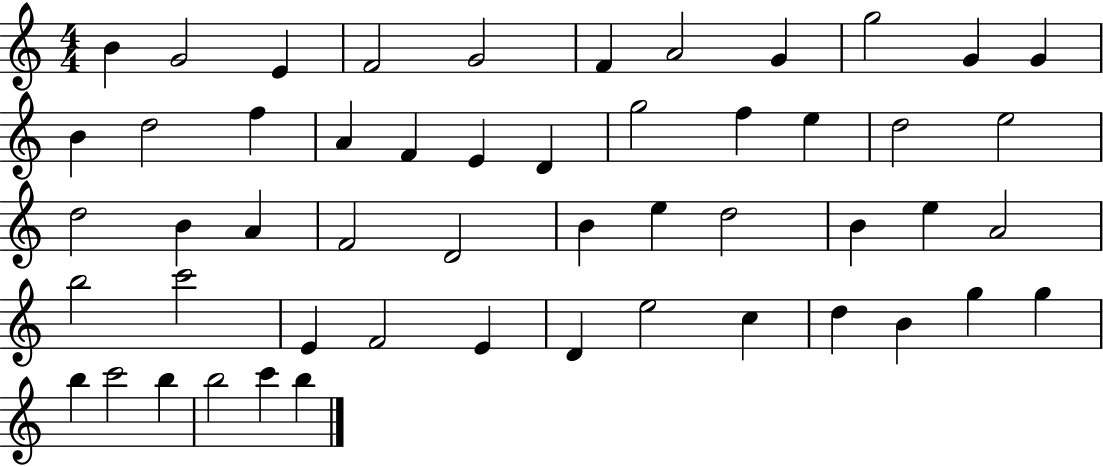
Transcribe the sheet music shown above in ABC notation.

X:1
T:
M:4/4
L:1/8
K:C
B2 G4 E2 | F4 G4 | F2 A4 G2 | g4 G2 G2 |
B2 d4 f2 | A2 F2 E2 D2 | g4 f2 e2 | d4 e4 |
d4 B2 A2 | F4 D4 | B2 e2 d4 | B2 e2 A4 |
b4 c'4 | E2 F4 E2 | D2 e4 c2 | d2 B2 g2 g2 |
b2 c'4 b2 | b4 c'2 b2 |]